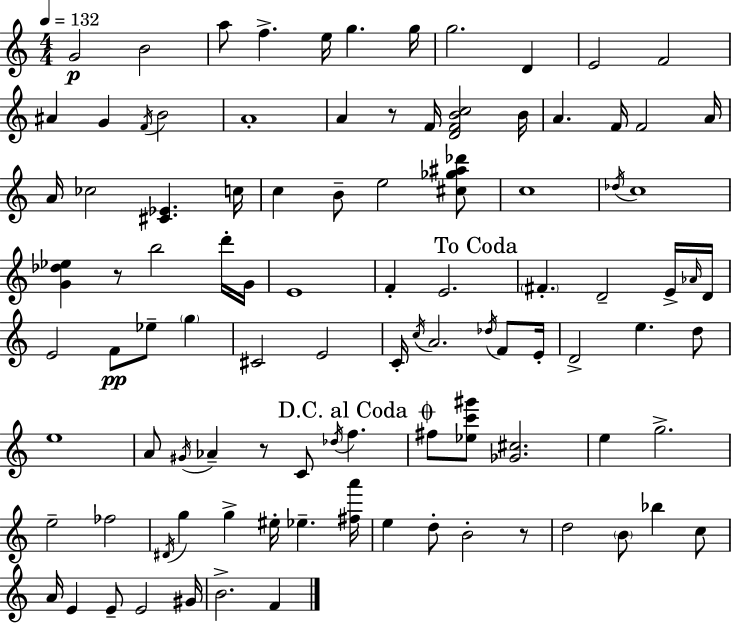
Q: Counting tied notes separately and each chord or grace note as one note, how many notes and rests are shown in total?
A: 100